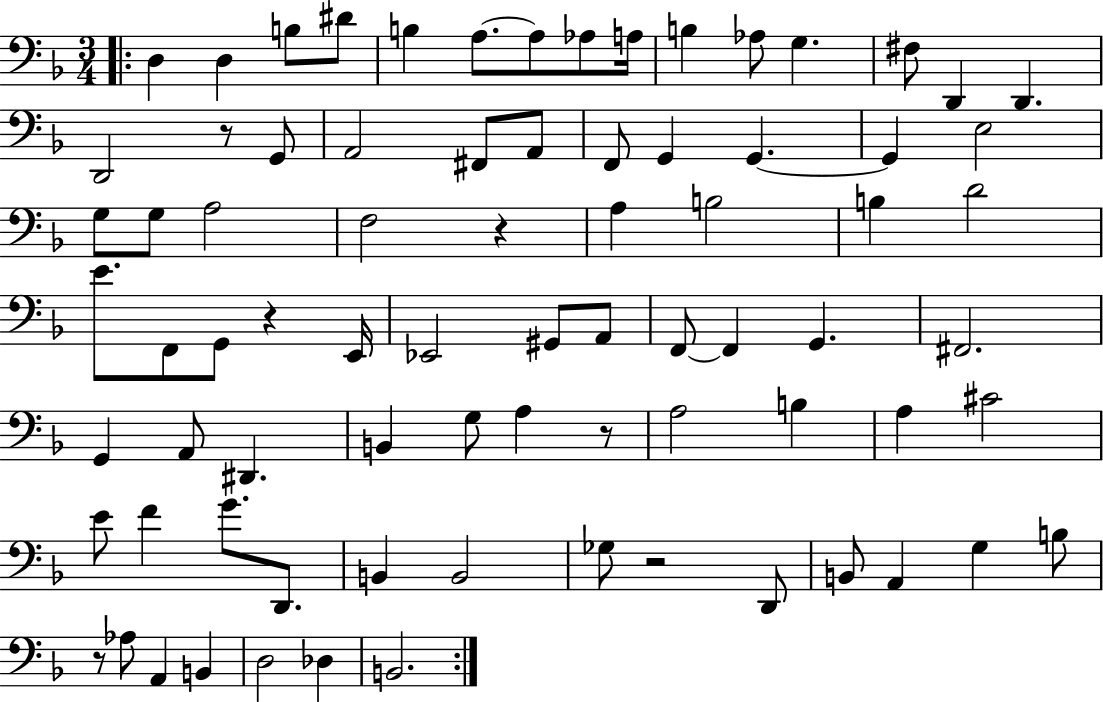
D3/q D3/q B3/e D#4/e B3/q A3/e. A3/e Ab3/e A3/s B3/q Ab3/e G3/q. F#3/e D2/q D2/q. D2/h R/e G2/e A2/h F#2/e A2/e F2/e G2/q G2/q. G2/q E3/h G3/e G3/e A3/h F3/h R/q A3/q B3/h B3/q D4/h E4/e. F2/e G2/e R/q E2/s Eb2/h G#2/e A2/e F2/e F2/q G2/q. F#2/h. G2/q A2/e D#2/q. B2/q G3/e A3/q R/e A3/h B3/q A3/q C#4/h E4/e F4/q G4/e. D2/e. B2/q B2/h Gb3/e R/h D2/e B2/e A2/q G3/q B3/e R/e Ab3/e A2/q B2/q D3/h Db3/q B2/h.